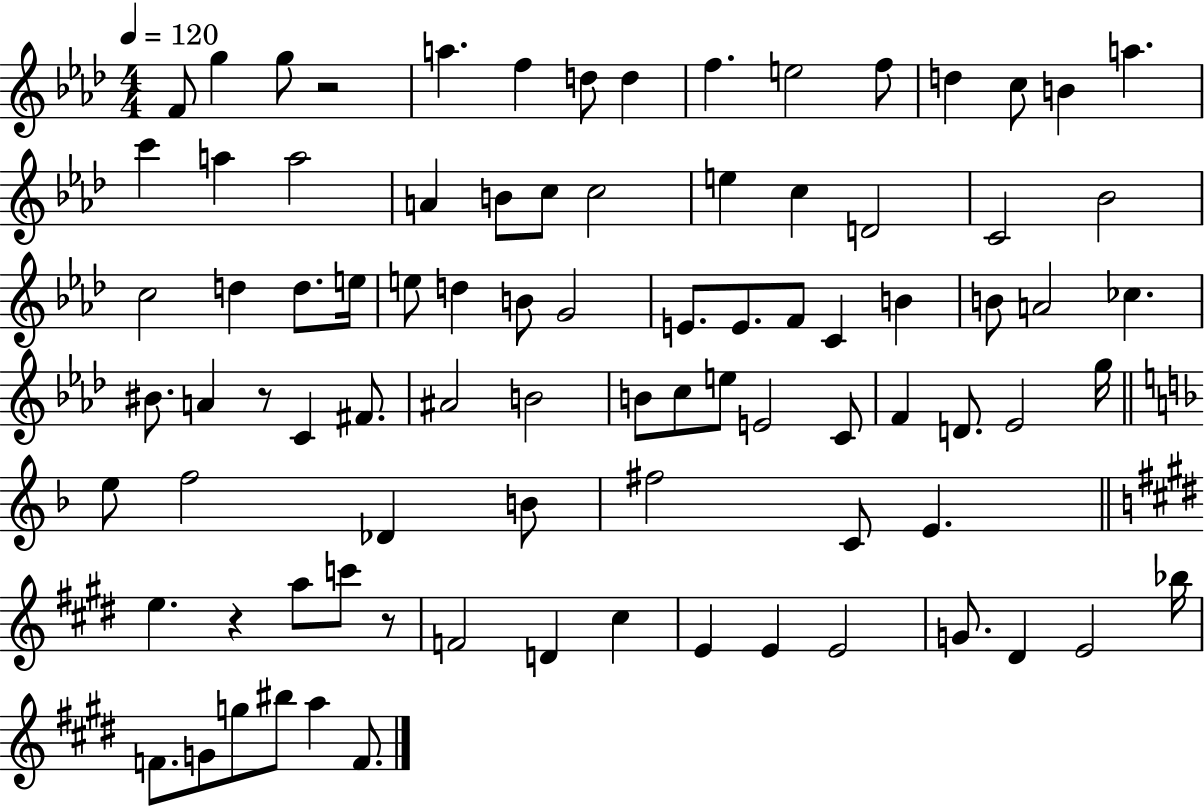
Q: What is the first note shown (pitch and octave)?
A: F4